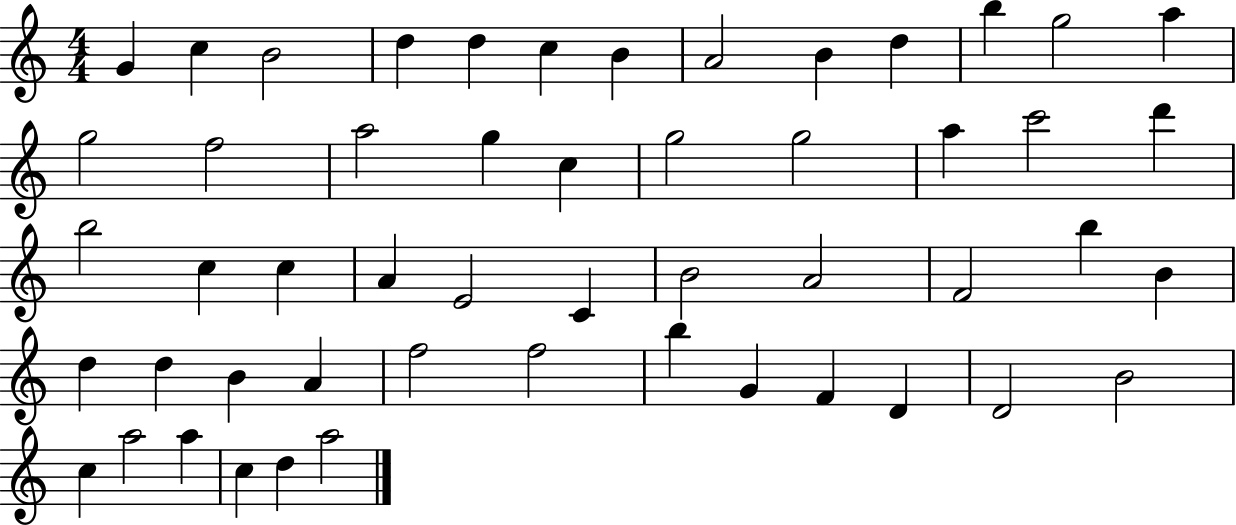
{
  \clef treble
  \numericTimeSignature
  \time 4/4
  \key c \major
  g'4 c''4 b'2 | d''4 d''4 c''4 b'4 | a'2 b'4 d''4 | b''4 g''2 a''4 | \break g''2 f''2 | a''2 g''4 c''4 | g''2 g''2 | a''4 c'''2 d'''4 | \break b''2 c''4 c''4 | a'4 e'2 c'4 | b'2 a'2 | f'2 b''4 b'4 | \break d''4 d''4 b'4 a'4 | f''2 f''2 | b''4 g'4 f'4 d'4 | d'2 b'2 | \break c''4 a''2 a''4 | c''4 d''4 a''2 | \bar "|."
}